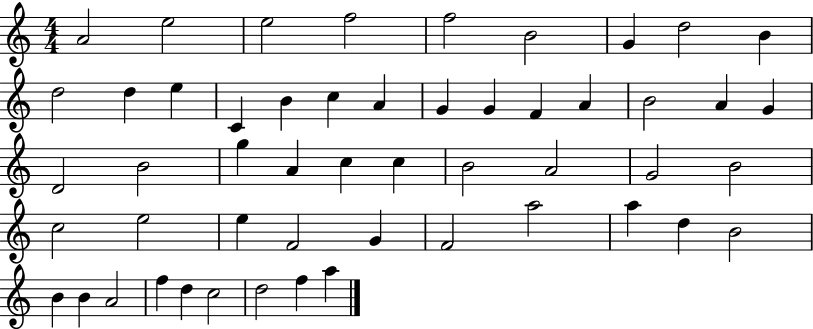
{
  \clef treble
  \numericTimeSignature
  \time 4/4
  \key c \major
  a'2 e''2 | e''2 f''2 | f''2 b'2 | g'4 d''2 b'4 | \break d''2 d''4 e''4 | c'4 b'4 c''4 a'4 | g'4 g'4 f'4 a'4 | b'2 a'4 g'4 | \break d'2 b'2 | g''4 a'4 c''4 c''4 | b'2 a'2 | g'2 b'2 | \break c''2 e''2 | e''4 f'2 g'4 | f'2 a''2 | a''4 d''4 b'2 | \break b'4 b'4 a'2 | f''4 d''4 c''2 | d''2 f''4 a''4 | \bar "|."
}